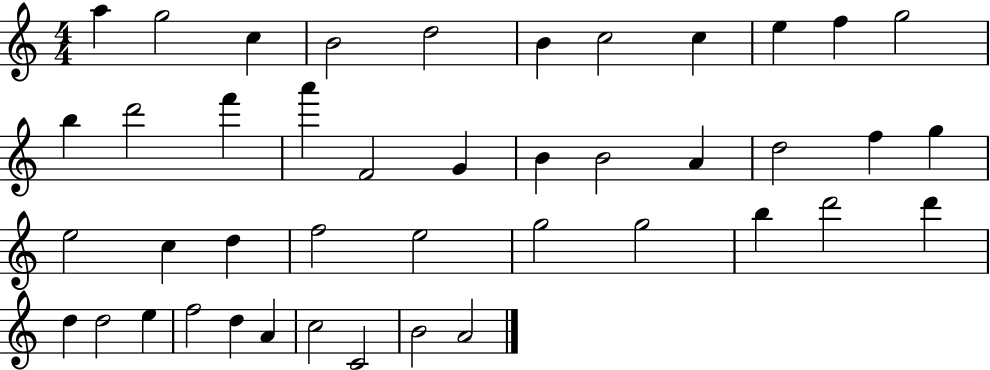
A5/q G5/h C5/q B4/h D5/h B4/q C5/h C5/q E5/q F5/q G5/h B5/q D6/h F6/q A6/q F4/h G4/q B4/q B4/h A4/q D5/h F5/q G5/q E5/h C5/q D5/q F5/h E5/h G5/h G5/h B5/q D6/h D6/q D5/q D5/h E5/q F5/h D5/q A4/q C5/h C4/h B4/h A4/h